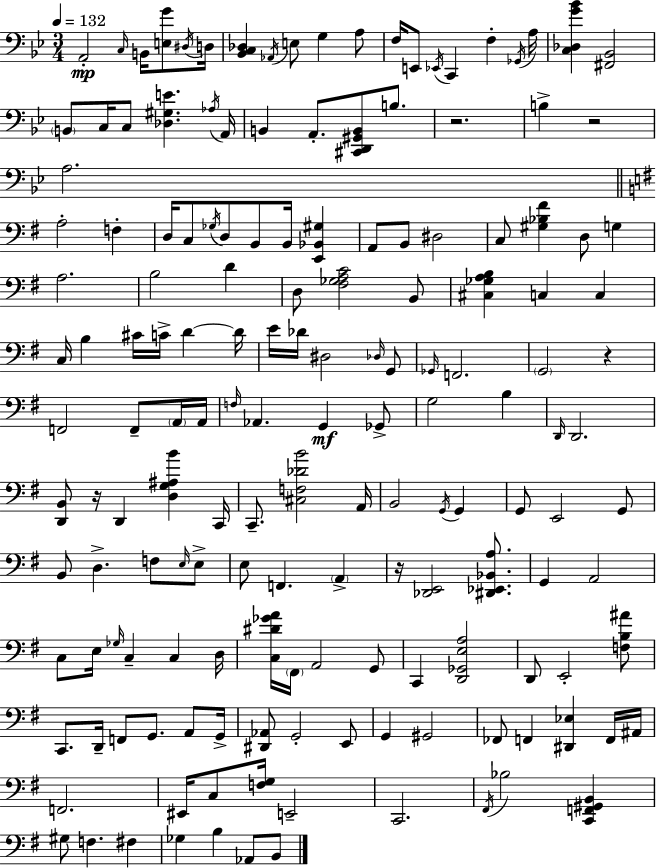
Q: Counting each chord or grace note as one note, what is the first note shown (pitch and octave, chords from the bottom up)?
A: A2